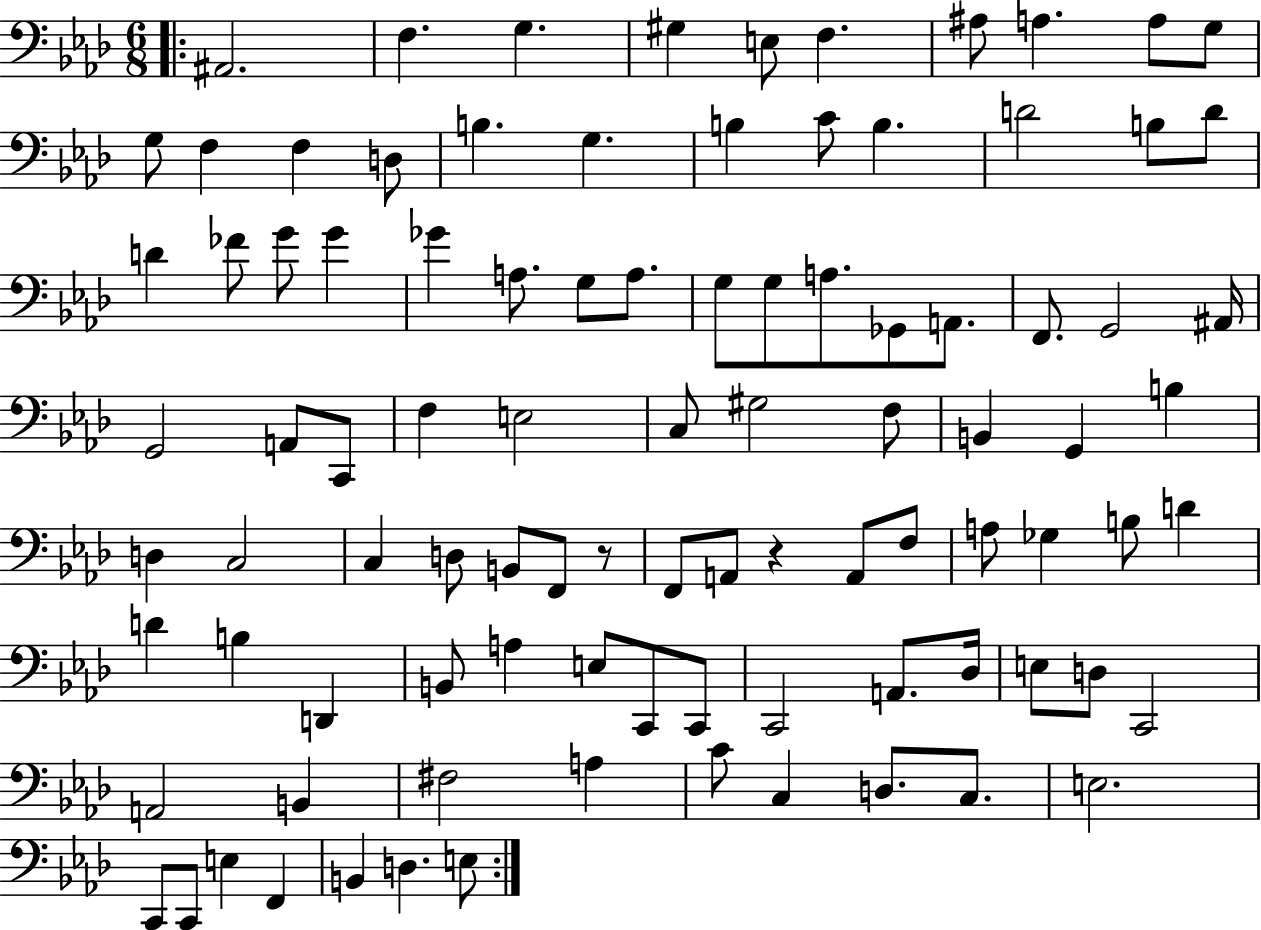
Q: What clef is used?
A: bass